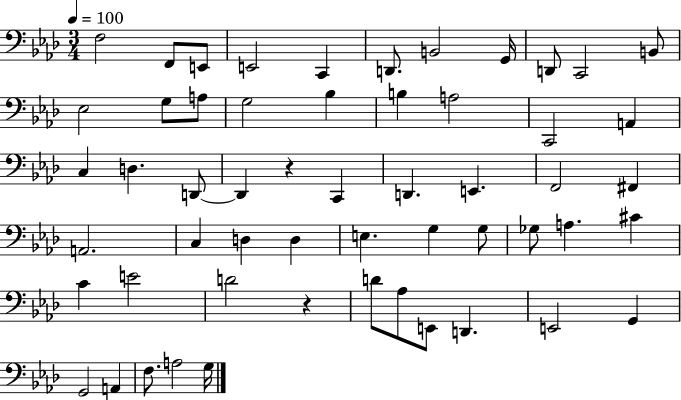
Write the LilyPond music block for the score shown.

{
  \clef bass
  \numericTimeSignature
  \time 3/4
  \key aes \major
  \tempo 4 = 100
  f2 f,8 e,8 | e,2 c,4 | d,8. b,2 g,16 | d,8 c,2 b,8 | \break ees2 g8 a8 | g2 bes4 | b4 a2 | c,2 a,4 | \break c4 d4. d,8~ | d,4 r4 c,4 | d,4. e,4. | f,2 fis,4 | \break a,2. | c4 d4 d4 | e4. g4 g8 | ges8 a4. cis'4 | \break c'4 e'2 | d'2 r4 | d'8 aes8 e,8 d,4. | e,2 g,4 | \break g,2 a,4 | f8. a2 g16 | \bar "|."
}